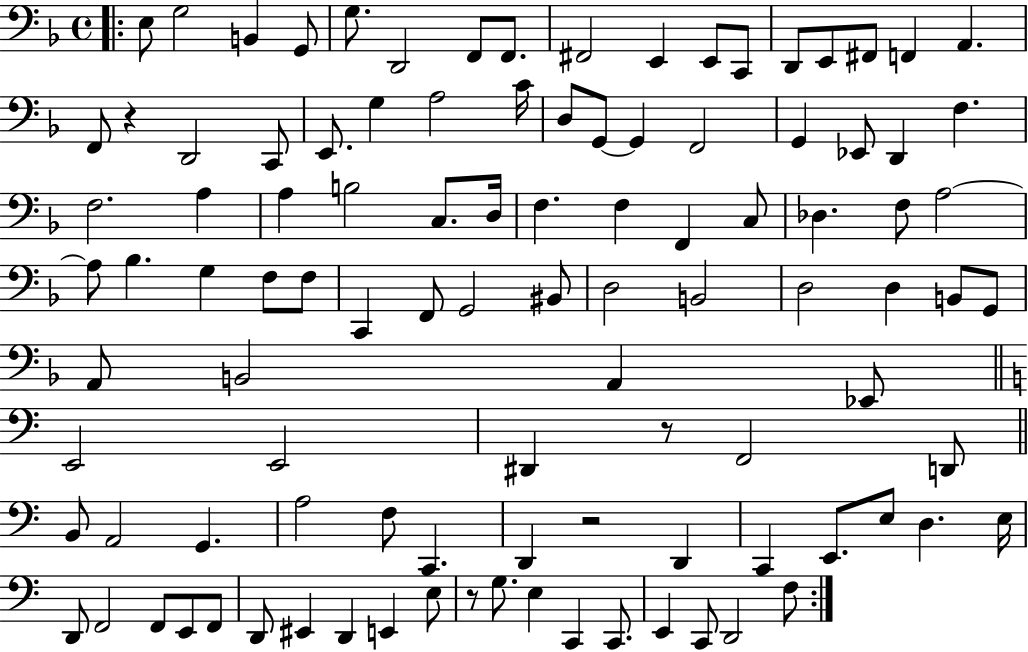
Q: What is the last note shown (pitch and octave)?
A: F3